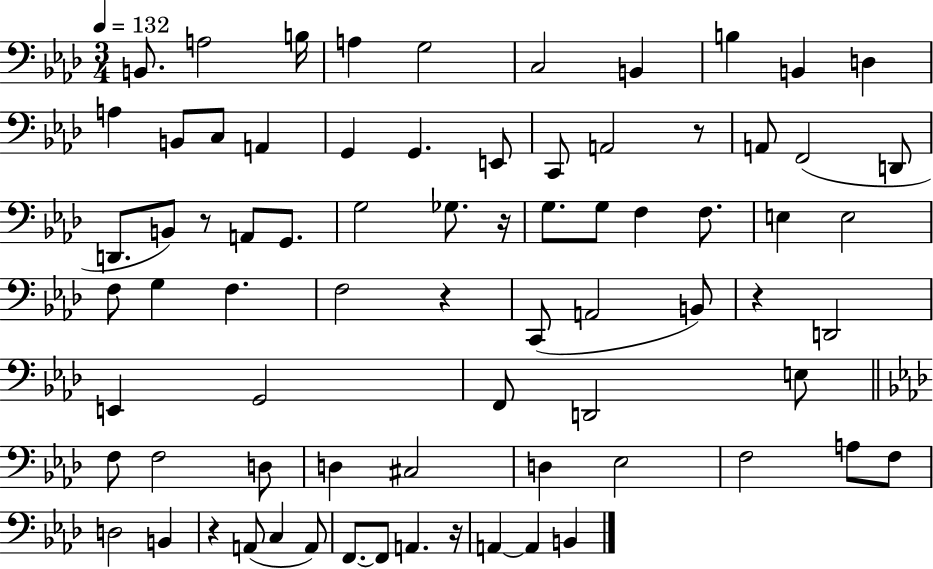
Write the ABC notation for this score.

X:1
T:
M:3/4
L:1/8
Q:1/4=132
K:Ab clef=bass
=B,,3/2 =A,4 =B,/2 | =A,2 G,4 | C,4 =B,,2 | =B,2 =B,,2 =D,2 |
=A,2 =B,, C, =A,,2 | G,,2 G,,3 =E,, | C,, =A,,4 z | =A,, (F,,4 =D,, |
=D,,3/2 =B,,) z =A,, G,,3/2 | G,4 _G,3/2 z/2 | G,3/2 G, F,2 F,3/2 | =E,2 =E,4 |
F, G,2 F,3 | F,4 z2 | (C,, =A,,4 =B,,) | z2 =D,,4 |
=E,,2 G,,4 | F,, =D,,4 =E, ||
K:Ab clef=bass
F, F,4 =D, | =D,2 ^C,4 | =D,2 E,4 | F,4 =A, F, |
=D,4 =B,,2 | z2 (=A,, C,2 =A,,) | F,,3/2- F,, =A,,3 z/2 | =A,,2- =A,,2 =B,,2 |]